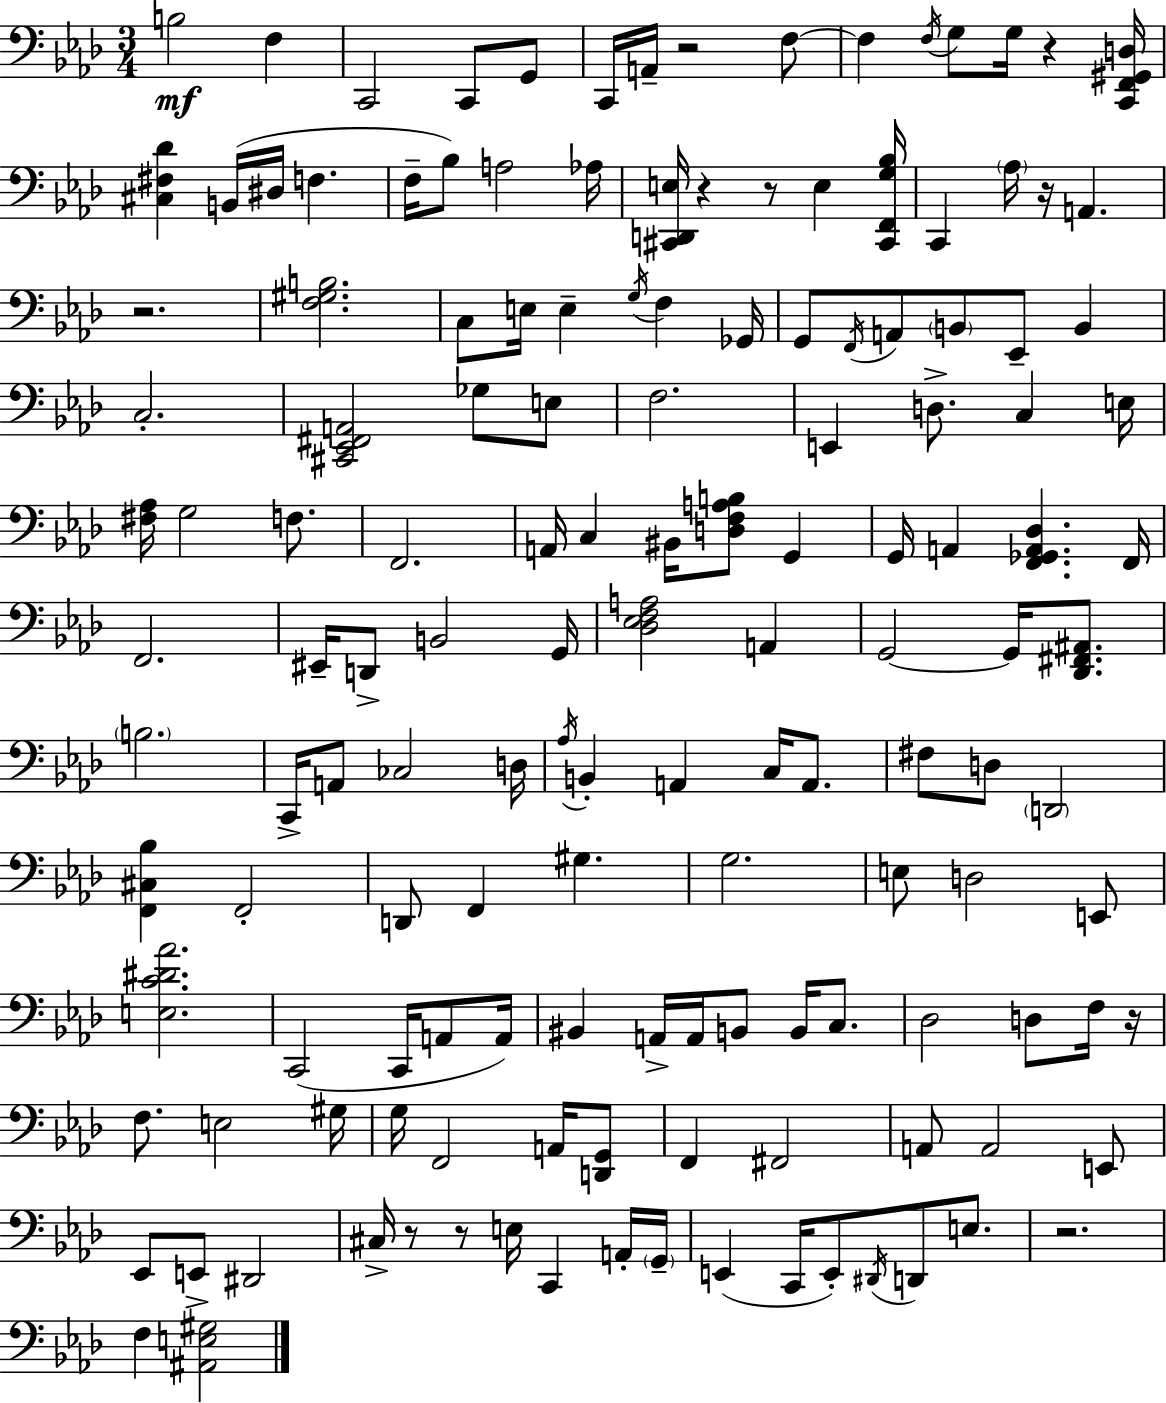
B3/h F3/q C2/h C2/e G2/e C2/s A2/s R/h F3/e F3/q {F3/s} G3/e G3/s R/q [C2,F2,G#2,D3]/s [C#3,F#3,Db4]/q B2/s D#3/s F3/q. F3/s Bb3/e A3/h Ab3/s [C#2,D2,E3]/s R/q R/e E3/q [C#2,F2,G3,Bb3]/s C2/q Ab3/s R/s A2/q. R/h. [F3,G#3,B3]/h. C3/e E3/s E3/q {G3/s} F3/q Gb2/s G2/e {F2/s} A2/e B2/e Eb2/e B2/q C3/h. [C#2,Eb2,F#2,A2]/h Gb3/e E3/e F3/h. E2/q D3/e. C3/q E3/s [F#3,Ab3]/s G3/h F3/e. F2/h. A2/s C3/q B#2/s [D3,F3,A3,B3]/e G2/q G2/s A2/q [F2,Gb2,A2,Db3]/q. F2/s F2/h. E#2/s D2/e B2/h G2/s [Db3,Eb3,F3,A3]/h A2/q G2/h G2/s [Db2,F#2,A#2]/e. B3/h. C2/s A2/e Cb3/h D3/s {Ab3/s} B2/q A2/q C3/s A2/e. F#3/e D3/e D2/h [F2,C#3,Bb3]/q F2/h D2/e F2/q G#3/q. G3/h. E3/e D3/h E2/e [E3,C4,D#4,Ab4]/h. C2/h C2/s A2/e A2/s B#2/q A2/s A2/s B2/e B2/s C3/e. Db3/h D3/e F3/s R/s F3/e. E3/h G#3/s G3/s F2/h A2/s [D2,G2]/e F2/q F#2/h A2/e A2/h E2/e Eb2/e E2/e D#2/h C#3/s R/e R/e E3/s C2/q A2/s G2/s E2/q C2/s E2/e {D#2/s} D2/e E3/e. R/h. F3/q [A#2,E3,G#3]/h